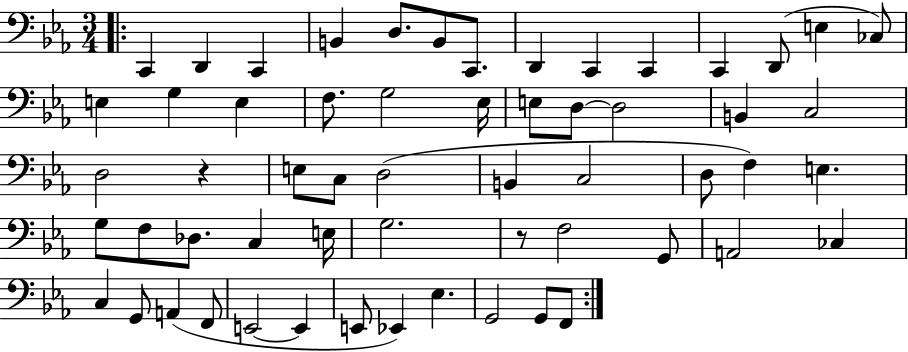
C2/q D2/q C2/q B2/q D3/e. B2/e C2/e. D2/q C2/q C2/q C2/q D2/e E3/q Cb3/e E3/q G3/q E3/q F3/e. G3/h Eb3/s E3/e D3/e D3/h B2/q C3/h D3/h R/q E3/e C3/e D3/h B2/q C3/h D3/e F3/q E3/q. G3/e F3/e Db3/e. C3/q E3/s G3/h. R/e F3/h G2/e A2/h Cb3/q C3/q G2/e A2/q F2/e E2/h E2/q E2/e Eb2/q Eb3/q. G2/h G2/e F2/e